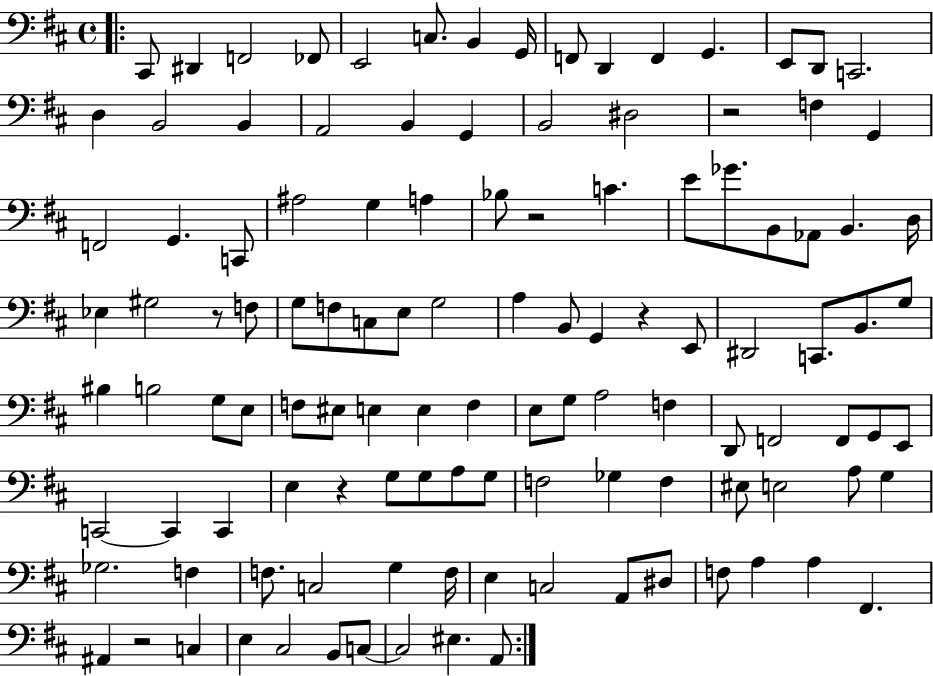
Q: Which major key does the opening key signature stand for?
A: D major